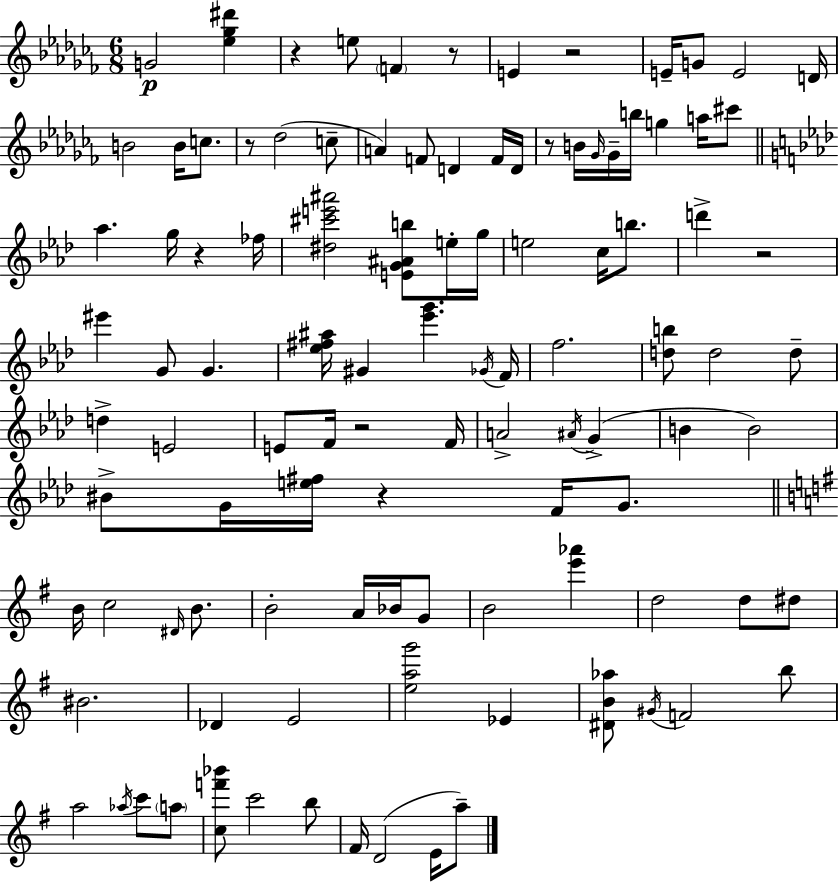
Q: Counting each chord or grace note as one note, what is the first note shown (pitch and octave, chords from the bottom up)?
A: G4